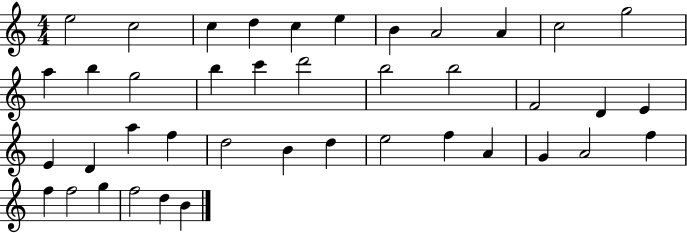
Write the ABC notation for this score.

X:1
T:
M:4/4
L:1/8
K:C
e4 c4 | c2 d2 c2 e2 | B2 A4 A2 | c4 g4 |
a2 b2 g4 | b2 c'2 d'4 | b4 b4 | F4 D2 E2 |
E2 D2 a2 f2 | d4 B2 d2 | e4 f2 A2 | G2 A4 f2 |
f2 f4 g2 | f4 d2 B2 |]